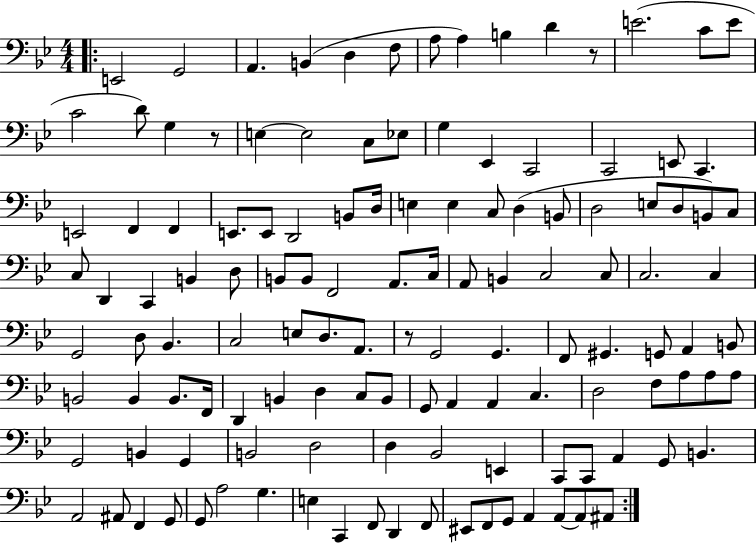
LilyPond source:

{
  \clef bass
  \numericTimeSignature
  \time 4/4
  \key bes \major
  \repeat volta 2 { \bar ".|:" e,2 g,2 | a,4. b,4( d4 f8 | a8 a4) b4 d'4 r8 | e'2.( c'8 e'8 | \break c'2 d'8) g4 r8 | e4~ e2 c8 ees8 | g4 ees,4 c,2 | c,2 e,8 c,4. | \break e,2 f,4 f,4 | e,8. e,8 d,2 b,8 d16 | e4 e4 c8 d4( b,8 | d2 e8 d8 b,8) c8 | \break c8 d,4 c,4 b,4 d8 | b,8 b,8 f,2 a,8. c16 | a,8 b,4 c2 c8 | c2. c4 | \break g,2 d8 bes,4. | c2 e8 d8. a,8. | r8 g,2 g,4. | f,8 gis,4. g,8 a,4 b,8 | \break b,2 b,4 b,8. f,16 | d,4 b,4 d4 c8 b,8 | g,8 a,4 a,4 c4. | d2 f8 a8 a8 a8 | \break g,2 b,4 g,4 | b,2 d2 | d4 bes,2 e,4 | c,8 c,8 a,4 g,8 b,4. | \break a,2 ais,8 f,4 g,8 | g,8 a2 g4. | e4 c,4 f,8 d,4 f,8 | eis,8 f,8 g,8 a,4 a,8~ a,8 ais,8 | \break }
}